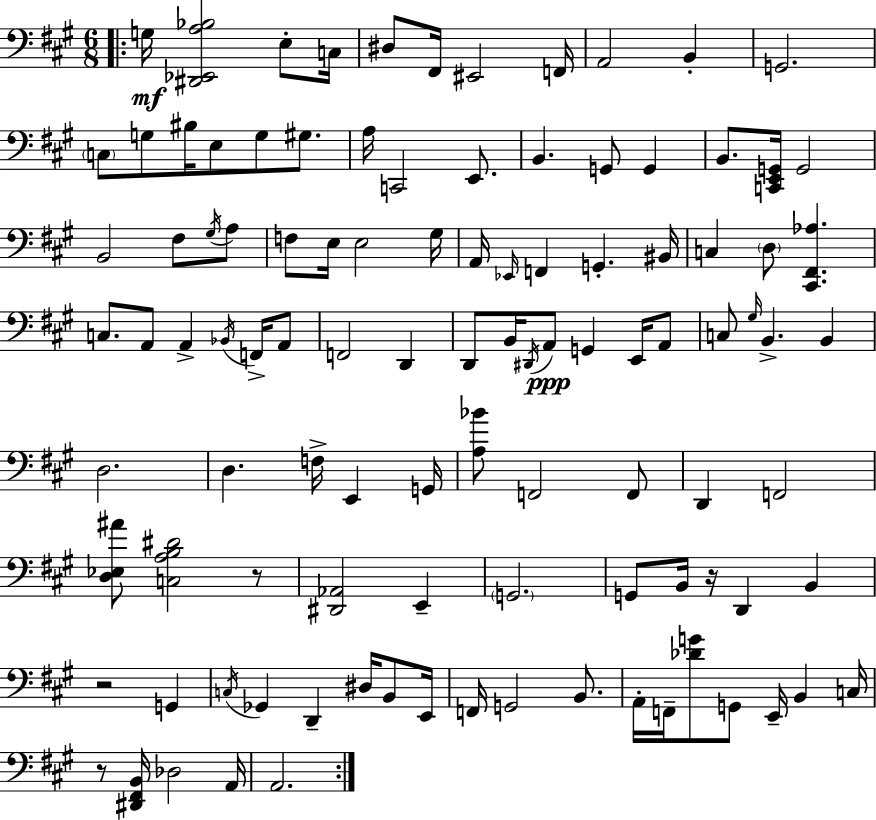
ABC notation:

X:1
T:
M:6/8
L:1/8
K:A clef=bass
|: !mf!=G,/2 [^D,,_E,,A,_B,]4 .=E, =C,/2 | ^D, F,,/2 ^E,,4 =F,,/2 | A,,4 .B,,2 | =G,,6 |
=C, =G, ^B,/2 E, =G, ^G,3/2 | A,/2 =C,,4 E,,3/2 | B,,3 =G,, =G,,2 | B,,3/2 [=C,,E,,=G,,]/2 =G,,4 |
B,,4 F, {/G,/2} A, | =F, E,/2 E,4 G,/2 | A,,/2 {_E,,/2} =F,,2 .=G,,3 ^B,,/2 | =C,2 D, [^C,,F,,_A,]3 |
=C,3/2 A,, !accent!A,,2 {/_B,,/2} !accent!=F,,/2 A,, | =F,,4 D,,2 | D,, B,,/2 {/^D,,/2} !ppp!A,, =G,,2 E,,/2 A,, | =C, {G,/2} !accent!B,,3 B,,2 |
D,6 | D,3 !accent!=F,/2 E,,2 =G,,/2 | [A,_B] =F,,4 =F,, | D,,2 =F,,4 |
[D,_E,^A] [=C,=A,B,^D]4 z | [^D,,_A,,]4 !tenuto!E,,2 | =G,,6 | =G,, B,,/2 z/2 D,,2 B,,2 |
z4 =G,,2 | {/=C,/2} _G,,2 !tenuto!D,,2 ^D,/2 B,, E,,/2 | =F,,/2 =G,,4 B,,3/2 | .A,,/2 !tenuto!=F,,/2 [_D=G] =G,, !tenuto!E,,/2 B,,2 =C,/2 |
z [^D,,F,,B,,]/2 _D,4 A,,/2 | A,,6 :|